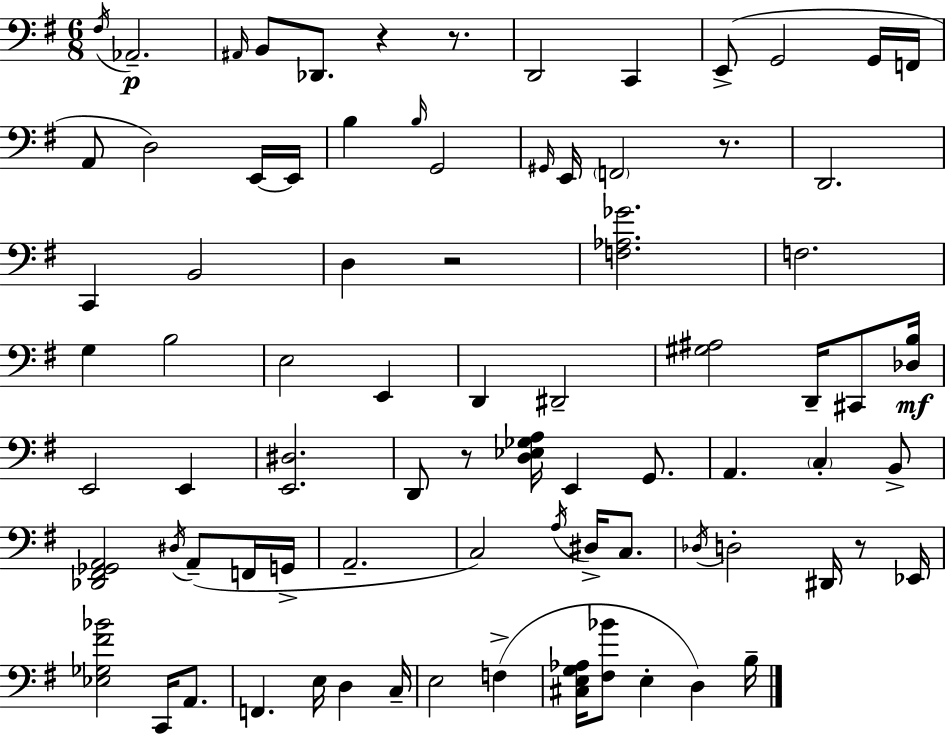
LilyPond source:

{
  \clef bass
  \numericTimeSignature
  \time 6/8
  \key e \minor
  \acciaccatura { fis16 }\p aes,2.-- | \grace { ais,16 } b,8 des,8. r4 r8. | d,2 c,4 | e,8->( g,2 g,16 f,16 | \break a,8 d2) e,16~ e,16 | b4 \grace { b16 } g,2 | \grace { gis,16 } e,16 \parenthesize f,2 r8. | d,2. | \break c,4 b,2 | d4 r2 | <f aes ges'>2. | f2. | \break g4 b2 | e2 e,4 | d,4 dis,2-- | <gis ais>2 d,16-- cis,8 <des b>16\mf | \break e,2 e,4 | <e, dis>2. | d,8 r8 <d ees ges a>16 e,4 g,8. | a,4. \parenthesize c4-. b,8-> | \break <des, fis, ges, a,>2 \acciaccatura { dis16 } a,8--( f,16 g,16-> | a,2.-- | c2) \acciaccatura { a16 } dis16-> c8. | \acciaccatura { des16 } d2-. dis,16 r8 ees,16 | \break <ees ges fis' bes'>2 c,16 a,8. | f,4. e16 d4 c16-- | e2 f4->( | <cis e g aes>16 <fis bes'>8 e4-. d4) b16-- | \break \bar "|."
}